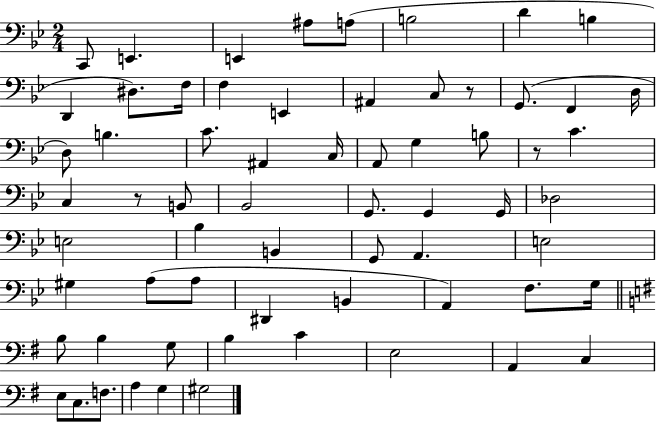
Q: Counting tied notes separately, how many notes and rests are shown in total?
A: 65